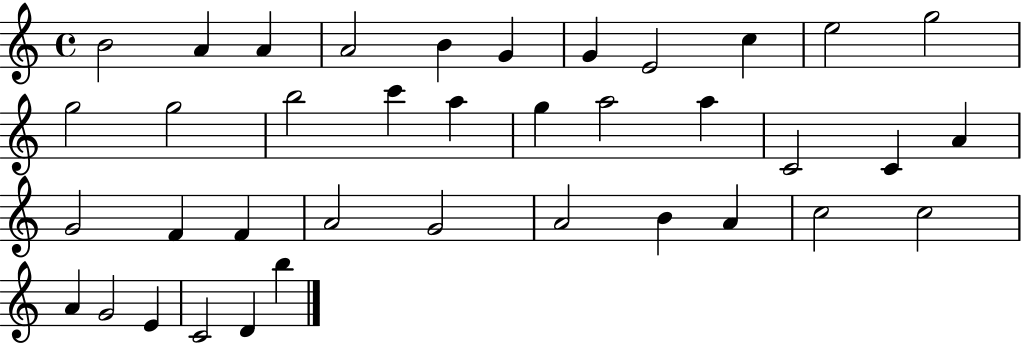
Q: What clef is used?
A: treble